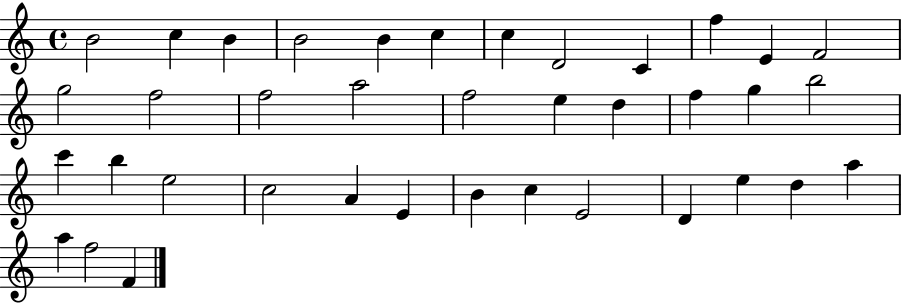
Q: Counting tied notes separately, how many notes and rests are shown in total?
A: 38